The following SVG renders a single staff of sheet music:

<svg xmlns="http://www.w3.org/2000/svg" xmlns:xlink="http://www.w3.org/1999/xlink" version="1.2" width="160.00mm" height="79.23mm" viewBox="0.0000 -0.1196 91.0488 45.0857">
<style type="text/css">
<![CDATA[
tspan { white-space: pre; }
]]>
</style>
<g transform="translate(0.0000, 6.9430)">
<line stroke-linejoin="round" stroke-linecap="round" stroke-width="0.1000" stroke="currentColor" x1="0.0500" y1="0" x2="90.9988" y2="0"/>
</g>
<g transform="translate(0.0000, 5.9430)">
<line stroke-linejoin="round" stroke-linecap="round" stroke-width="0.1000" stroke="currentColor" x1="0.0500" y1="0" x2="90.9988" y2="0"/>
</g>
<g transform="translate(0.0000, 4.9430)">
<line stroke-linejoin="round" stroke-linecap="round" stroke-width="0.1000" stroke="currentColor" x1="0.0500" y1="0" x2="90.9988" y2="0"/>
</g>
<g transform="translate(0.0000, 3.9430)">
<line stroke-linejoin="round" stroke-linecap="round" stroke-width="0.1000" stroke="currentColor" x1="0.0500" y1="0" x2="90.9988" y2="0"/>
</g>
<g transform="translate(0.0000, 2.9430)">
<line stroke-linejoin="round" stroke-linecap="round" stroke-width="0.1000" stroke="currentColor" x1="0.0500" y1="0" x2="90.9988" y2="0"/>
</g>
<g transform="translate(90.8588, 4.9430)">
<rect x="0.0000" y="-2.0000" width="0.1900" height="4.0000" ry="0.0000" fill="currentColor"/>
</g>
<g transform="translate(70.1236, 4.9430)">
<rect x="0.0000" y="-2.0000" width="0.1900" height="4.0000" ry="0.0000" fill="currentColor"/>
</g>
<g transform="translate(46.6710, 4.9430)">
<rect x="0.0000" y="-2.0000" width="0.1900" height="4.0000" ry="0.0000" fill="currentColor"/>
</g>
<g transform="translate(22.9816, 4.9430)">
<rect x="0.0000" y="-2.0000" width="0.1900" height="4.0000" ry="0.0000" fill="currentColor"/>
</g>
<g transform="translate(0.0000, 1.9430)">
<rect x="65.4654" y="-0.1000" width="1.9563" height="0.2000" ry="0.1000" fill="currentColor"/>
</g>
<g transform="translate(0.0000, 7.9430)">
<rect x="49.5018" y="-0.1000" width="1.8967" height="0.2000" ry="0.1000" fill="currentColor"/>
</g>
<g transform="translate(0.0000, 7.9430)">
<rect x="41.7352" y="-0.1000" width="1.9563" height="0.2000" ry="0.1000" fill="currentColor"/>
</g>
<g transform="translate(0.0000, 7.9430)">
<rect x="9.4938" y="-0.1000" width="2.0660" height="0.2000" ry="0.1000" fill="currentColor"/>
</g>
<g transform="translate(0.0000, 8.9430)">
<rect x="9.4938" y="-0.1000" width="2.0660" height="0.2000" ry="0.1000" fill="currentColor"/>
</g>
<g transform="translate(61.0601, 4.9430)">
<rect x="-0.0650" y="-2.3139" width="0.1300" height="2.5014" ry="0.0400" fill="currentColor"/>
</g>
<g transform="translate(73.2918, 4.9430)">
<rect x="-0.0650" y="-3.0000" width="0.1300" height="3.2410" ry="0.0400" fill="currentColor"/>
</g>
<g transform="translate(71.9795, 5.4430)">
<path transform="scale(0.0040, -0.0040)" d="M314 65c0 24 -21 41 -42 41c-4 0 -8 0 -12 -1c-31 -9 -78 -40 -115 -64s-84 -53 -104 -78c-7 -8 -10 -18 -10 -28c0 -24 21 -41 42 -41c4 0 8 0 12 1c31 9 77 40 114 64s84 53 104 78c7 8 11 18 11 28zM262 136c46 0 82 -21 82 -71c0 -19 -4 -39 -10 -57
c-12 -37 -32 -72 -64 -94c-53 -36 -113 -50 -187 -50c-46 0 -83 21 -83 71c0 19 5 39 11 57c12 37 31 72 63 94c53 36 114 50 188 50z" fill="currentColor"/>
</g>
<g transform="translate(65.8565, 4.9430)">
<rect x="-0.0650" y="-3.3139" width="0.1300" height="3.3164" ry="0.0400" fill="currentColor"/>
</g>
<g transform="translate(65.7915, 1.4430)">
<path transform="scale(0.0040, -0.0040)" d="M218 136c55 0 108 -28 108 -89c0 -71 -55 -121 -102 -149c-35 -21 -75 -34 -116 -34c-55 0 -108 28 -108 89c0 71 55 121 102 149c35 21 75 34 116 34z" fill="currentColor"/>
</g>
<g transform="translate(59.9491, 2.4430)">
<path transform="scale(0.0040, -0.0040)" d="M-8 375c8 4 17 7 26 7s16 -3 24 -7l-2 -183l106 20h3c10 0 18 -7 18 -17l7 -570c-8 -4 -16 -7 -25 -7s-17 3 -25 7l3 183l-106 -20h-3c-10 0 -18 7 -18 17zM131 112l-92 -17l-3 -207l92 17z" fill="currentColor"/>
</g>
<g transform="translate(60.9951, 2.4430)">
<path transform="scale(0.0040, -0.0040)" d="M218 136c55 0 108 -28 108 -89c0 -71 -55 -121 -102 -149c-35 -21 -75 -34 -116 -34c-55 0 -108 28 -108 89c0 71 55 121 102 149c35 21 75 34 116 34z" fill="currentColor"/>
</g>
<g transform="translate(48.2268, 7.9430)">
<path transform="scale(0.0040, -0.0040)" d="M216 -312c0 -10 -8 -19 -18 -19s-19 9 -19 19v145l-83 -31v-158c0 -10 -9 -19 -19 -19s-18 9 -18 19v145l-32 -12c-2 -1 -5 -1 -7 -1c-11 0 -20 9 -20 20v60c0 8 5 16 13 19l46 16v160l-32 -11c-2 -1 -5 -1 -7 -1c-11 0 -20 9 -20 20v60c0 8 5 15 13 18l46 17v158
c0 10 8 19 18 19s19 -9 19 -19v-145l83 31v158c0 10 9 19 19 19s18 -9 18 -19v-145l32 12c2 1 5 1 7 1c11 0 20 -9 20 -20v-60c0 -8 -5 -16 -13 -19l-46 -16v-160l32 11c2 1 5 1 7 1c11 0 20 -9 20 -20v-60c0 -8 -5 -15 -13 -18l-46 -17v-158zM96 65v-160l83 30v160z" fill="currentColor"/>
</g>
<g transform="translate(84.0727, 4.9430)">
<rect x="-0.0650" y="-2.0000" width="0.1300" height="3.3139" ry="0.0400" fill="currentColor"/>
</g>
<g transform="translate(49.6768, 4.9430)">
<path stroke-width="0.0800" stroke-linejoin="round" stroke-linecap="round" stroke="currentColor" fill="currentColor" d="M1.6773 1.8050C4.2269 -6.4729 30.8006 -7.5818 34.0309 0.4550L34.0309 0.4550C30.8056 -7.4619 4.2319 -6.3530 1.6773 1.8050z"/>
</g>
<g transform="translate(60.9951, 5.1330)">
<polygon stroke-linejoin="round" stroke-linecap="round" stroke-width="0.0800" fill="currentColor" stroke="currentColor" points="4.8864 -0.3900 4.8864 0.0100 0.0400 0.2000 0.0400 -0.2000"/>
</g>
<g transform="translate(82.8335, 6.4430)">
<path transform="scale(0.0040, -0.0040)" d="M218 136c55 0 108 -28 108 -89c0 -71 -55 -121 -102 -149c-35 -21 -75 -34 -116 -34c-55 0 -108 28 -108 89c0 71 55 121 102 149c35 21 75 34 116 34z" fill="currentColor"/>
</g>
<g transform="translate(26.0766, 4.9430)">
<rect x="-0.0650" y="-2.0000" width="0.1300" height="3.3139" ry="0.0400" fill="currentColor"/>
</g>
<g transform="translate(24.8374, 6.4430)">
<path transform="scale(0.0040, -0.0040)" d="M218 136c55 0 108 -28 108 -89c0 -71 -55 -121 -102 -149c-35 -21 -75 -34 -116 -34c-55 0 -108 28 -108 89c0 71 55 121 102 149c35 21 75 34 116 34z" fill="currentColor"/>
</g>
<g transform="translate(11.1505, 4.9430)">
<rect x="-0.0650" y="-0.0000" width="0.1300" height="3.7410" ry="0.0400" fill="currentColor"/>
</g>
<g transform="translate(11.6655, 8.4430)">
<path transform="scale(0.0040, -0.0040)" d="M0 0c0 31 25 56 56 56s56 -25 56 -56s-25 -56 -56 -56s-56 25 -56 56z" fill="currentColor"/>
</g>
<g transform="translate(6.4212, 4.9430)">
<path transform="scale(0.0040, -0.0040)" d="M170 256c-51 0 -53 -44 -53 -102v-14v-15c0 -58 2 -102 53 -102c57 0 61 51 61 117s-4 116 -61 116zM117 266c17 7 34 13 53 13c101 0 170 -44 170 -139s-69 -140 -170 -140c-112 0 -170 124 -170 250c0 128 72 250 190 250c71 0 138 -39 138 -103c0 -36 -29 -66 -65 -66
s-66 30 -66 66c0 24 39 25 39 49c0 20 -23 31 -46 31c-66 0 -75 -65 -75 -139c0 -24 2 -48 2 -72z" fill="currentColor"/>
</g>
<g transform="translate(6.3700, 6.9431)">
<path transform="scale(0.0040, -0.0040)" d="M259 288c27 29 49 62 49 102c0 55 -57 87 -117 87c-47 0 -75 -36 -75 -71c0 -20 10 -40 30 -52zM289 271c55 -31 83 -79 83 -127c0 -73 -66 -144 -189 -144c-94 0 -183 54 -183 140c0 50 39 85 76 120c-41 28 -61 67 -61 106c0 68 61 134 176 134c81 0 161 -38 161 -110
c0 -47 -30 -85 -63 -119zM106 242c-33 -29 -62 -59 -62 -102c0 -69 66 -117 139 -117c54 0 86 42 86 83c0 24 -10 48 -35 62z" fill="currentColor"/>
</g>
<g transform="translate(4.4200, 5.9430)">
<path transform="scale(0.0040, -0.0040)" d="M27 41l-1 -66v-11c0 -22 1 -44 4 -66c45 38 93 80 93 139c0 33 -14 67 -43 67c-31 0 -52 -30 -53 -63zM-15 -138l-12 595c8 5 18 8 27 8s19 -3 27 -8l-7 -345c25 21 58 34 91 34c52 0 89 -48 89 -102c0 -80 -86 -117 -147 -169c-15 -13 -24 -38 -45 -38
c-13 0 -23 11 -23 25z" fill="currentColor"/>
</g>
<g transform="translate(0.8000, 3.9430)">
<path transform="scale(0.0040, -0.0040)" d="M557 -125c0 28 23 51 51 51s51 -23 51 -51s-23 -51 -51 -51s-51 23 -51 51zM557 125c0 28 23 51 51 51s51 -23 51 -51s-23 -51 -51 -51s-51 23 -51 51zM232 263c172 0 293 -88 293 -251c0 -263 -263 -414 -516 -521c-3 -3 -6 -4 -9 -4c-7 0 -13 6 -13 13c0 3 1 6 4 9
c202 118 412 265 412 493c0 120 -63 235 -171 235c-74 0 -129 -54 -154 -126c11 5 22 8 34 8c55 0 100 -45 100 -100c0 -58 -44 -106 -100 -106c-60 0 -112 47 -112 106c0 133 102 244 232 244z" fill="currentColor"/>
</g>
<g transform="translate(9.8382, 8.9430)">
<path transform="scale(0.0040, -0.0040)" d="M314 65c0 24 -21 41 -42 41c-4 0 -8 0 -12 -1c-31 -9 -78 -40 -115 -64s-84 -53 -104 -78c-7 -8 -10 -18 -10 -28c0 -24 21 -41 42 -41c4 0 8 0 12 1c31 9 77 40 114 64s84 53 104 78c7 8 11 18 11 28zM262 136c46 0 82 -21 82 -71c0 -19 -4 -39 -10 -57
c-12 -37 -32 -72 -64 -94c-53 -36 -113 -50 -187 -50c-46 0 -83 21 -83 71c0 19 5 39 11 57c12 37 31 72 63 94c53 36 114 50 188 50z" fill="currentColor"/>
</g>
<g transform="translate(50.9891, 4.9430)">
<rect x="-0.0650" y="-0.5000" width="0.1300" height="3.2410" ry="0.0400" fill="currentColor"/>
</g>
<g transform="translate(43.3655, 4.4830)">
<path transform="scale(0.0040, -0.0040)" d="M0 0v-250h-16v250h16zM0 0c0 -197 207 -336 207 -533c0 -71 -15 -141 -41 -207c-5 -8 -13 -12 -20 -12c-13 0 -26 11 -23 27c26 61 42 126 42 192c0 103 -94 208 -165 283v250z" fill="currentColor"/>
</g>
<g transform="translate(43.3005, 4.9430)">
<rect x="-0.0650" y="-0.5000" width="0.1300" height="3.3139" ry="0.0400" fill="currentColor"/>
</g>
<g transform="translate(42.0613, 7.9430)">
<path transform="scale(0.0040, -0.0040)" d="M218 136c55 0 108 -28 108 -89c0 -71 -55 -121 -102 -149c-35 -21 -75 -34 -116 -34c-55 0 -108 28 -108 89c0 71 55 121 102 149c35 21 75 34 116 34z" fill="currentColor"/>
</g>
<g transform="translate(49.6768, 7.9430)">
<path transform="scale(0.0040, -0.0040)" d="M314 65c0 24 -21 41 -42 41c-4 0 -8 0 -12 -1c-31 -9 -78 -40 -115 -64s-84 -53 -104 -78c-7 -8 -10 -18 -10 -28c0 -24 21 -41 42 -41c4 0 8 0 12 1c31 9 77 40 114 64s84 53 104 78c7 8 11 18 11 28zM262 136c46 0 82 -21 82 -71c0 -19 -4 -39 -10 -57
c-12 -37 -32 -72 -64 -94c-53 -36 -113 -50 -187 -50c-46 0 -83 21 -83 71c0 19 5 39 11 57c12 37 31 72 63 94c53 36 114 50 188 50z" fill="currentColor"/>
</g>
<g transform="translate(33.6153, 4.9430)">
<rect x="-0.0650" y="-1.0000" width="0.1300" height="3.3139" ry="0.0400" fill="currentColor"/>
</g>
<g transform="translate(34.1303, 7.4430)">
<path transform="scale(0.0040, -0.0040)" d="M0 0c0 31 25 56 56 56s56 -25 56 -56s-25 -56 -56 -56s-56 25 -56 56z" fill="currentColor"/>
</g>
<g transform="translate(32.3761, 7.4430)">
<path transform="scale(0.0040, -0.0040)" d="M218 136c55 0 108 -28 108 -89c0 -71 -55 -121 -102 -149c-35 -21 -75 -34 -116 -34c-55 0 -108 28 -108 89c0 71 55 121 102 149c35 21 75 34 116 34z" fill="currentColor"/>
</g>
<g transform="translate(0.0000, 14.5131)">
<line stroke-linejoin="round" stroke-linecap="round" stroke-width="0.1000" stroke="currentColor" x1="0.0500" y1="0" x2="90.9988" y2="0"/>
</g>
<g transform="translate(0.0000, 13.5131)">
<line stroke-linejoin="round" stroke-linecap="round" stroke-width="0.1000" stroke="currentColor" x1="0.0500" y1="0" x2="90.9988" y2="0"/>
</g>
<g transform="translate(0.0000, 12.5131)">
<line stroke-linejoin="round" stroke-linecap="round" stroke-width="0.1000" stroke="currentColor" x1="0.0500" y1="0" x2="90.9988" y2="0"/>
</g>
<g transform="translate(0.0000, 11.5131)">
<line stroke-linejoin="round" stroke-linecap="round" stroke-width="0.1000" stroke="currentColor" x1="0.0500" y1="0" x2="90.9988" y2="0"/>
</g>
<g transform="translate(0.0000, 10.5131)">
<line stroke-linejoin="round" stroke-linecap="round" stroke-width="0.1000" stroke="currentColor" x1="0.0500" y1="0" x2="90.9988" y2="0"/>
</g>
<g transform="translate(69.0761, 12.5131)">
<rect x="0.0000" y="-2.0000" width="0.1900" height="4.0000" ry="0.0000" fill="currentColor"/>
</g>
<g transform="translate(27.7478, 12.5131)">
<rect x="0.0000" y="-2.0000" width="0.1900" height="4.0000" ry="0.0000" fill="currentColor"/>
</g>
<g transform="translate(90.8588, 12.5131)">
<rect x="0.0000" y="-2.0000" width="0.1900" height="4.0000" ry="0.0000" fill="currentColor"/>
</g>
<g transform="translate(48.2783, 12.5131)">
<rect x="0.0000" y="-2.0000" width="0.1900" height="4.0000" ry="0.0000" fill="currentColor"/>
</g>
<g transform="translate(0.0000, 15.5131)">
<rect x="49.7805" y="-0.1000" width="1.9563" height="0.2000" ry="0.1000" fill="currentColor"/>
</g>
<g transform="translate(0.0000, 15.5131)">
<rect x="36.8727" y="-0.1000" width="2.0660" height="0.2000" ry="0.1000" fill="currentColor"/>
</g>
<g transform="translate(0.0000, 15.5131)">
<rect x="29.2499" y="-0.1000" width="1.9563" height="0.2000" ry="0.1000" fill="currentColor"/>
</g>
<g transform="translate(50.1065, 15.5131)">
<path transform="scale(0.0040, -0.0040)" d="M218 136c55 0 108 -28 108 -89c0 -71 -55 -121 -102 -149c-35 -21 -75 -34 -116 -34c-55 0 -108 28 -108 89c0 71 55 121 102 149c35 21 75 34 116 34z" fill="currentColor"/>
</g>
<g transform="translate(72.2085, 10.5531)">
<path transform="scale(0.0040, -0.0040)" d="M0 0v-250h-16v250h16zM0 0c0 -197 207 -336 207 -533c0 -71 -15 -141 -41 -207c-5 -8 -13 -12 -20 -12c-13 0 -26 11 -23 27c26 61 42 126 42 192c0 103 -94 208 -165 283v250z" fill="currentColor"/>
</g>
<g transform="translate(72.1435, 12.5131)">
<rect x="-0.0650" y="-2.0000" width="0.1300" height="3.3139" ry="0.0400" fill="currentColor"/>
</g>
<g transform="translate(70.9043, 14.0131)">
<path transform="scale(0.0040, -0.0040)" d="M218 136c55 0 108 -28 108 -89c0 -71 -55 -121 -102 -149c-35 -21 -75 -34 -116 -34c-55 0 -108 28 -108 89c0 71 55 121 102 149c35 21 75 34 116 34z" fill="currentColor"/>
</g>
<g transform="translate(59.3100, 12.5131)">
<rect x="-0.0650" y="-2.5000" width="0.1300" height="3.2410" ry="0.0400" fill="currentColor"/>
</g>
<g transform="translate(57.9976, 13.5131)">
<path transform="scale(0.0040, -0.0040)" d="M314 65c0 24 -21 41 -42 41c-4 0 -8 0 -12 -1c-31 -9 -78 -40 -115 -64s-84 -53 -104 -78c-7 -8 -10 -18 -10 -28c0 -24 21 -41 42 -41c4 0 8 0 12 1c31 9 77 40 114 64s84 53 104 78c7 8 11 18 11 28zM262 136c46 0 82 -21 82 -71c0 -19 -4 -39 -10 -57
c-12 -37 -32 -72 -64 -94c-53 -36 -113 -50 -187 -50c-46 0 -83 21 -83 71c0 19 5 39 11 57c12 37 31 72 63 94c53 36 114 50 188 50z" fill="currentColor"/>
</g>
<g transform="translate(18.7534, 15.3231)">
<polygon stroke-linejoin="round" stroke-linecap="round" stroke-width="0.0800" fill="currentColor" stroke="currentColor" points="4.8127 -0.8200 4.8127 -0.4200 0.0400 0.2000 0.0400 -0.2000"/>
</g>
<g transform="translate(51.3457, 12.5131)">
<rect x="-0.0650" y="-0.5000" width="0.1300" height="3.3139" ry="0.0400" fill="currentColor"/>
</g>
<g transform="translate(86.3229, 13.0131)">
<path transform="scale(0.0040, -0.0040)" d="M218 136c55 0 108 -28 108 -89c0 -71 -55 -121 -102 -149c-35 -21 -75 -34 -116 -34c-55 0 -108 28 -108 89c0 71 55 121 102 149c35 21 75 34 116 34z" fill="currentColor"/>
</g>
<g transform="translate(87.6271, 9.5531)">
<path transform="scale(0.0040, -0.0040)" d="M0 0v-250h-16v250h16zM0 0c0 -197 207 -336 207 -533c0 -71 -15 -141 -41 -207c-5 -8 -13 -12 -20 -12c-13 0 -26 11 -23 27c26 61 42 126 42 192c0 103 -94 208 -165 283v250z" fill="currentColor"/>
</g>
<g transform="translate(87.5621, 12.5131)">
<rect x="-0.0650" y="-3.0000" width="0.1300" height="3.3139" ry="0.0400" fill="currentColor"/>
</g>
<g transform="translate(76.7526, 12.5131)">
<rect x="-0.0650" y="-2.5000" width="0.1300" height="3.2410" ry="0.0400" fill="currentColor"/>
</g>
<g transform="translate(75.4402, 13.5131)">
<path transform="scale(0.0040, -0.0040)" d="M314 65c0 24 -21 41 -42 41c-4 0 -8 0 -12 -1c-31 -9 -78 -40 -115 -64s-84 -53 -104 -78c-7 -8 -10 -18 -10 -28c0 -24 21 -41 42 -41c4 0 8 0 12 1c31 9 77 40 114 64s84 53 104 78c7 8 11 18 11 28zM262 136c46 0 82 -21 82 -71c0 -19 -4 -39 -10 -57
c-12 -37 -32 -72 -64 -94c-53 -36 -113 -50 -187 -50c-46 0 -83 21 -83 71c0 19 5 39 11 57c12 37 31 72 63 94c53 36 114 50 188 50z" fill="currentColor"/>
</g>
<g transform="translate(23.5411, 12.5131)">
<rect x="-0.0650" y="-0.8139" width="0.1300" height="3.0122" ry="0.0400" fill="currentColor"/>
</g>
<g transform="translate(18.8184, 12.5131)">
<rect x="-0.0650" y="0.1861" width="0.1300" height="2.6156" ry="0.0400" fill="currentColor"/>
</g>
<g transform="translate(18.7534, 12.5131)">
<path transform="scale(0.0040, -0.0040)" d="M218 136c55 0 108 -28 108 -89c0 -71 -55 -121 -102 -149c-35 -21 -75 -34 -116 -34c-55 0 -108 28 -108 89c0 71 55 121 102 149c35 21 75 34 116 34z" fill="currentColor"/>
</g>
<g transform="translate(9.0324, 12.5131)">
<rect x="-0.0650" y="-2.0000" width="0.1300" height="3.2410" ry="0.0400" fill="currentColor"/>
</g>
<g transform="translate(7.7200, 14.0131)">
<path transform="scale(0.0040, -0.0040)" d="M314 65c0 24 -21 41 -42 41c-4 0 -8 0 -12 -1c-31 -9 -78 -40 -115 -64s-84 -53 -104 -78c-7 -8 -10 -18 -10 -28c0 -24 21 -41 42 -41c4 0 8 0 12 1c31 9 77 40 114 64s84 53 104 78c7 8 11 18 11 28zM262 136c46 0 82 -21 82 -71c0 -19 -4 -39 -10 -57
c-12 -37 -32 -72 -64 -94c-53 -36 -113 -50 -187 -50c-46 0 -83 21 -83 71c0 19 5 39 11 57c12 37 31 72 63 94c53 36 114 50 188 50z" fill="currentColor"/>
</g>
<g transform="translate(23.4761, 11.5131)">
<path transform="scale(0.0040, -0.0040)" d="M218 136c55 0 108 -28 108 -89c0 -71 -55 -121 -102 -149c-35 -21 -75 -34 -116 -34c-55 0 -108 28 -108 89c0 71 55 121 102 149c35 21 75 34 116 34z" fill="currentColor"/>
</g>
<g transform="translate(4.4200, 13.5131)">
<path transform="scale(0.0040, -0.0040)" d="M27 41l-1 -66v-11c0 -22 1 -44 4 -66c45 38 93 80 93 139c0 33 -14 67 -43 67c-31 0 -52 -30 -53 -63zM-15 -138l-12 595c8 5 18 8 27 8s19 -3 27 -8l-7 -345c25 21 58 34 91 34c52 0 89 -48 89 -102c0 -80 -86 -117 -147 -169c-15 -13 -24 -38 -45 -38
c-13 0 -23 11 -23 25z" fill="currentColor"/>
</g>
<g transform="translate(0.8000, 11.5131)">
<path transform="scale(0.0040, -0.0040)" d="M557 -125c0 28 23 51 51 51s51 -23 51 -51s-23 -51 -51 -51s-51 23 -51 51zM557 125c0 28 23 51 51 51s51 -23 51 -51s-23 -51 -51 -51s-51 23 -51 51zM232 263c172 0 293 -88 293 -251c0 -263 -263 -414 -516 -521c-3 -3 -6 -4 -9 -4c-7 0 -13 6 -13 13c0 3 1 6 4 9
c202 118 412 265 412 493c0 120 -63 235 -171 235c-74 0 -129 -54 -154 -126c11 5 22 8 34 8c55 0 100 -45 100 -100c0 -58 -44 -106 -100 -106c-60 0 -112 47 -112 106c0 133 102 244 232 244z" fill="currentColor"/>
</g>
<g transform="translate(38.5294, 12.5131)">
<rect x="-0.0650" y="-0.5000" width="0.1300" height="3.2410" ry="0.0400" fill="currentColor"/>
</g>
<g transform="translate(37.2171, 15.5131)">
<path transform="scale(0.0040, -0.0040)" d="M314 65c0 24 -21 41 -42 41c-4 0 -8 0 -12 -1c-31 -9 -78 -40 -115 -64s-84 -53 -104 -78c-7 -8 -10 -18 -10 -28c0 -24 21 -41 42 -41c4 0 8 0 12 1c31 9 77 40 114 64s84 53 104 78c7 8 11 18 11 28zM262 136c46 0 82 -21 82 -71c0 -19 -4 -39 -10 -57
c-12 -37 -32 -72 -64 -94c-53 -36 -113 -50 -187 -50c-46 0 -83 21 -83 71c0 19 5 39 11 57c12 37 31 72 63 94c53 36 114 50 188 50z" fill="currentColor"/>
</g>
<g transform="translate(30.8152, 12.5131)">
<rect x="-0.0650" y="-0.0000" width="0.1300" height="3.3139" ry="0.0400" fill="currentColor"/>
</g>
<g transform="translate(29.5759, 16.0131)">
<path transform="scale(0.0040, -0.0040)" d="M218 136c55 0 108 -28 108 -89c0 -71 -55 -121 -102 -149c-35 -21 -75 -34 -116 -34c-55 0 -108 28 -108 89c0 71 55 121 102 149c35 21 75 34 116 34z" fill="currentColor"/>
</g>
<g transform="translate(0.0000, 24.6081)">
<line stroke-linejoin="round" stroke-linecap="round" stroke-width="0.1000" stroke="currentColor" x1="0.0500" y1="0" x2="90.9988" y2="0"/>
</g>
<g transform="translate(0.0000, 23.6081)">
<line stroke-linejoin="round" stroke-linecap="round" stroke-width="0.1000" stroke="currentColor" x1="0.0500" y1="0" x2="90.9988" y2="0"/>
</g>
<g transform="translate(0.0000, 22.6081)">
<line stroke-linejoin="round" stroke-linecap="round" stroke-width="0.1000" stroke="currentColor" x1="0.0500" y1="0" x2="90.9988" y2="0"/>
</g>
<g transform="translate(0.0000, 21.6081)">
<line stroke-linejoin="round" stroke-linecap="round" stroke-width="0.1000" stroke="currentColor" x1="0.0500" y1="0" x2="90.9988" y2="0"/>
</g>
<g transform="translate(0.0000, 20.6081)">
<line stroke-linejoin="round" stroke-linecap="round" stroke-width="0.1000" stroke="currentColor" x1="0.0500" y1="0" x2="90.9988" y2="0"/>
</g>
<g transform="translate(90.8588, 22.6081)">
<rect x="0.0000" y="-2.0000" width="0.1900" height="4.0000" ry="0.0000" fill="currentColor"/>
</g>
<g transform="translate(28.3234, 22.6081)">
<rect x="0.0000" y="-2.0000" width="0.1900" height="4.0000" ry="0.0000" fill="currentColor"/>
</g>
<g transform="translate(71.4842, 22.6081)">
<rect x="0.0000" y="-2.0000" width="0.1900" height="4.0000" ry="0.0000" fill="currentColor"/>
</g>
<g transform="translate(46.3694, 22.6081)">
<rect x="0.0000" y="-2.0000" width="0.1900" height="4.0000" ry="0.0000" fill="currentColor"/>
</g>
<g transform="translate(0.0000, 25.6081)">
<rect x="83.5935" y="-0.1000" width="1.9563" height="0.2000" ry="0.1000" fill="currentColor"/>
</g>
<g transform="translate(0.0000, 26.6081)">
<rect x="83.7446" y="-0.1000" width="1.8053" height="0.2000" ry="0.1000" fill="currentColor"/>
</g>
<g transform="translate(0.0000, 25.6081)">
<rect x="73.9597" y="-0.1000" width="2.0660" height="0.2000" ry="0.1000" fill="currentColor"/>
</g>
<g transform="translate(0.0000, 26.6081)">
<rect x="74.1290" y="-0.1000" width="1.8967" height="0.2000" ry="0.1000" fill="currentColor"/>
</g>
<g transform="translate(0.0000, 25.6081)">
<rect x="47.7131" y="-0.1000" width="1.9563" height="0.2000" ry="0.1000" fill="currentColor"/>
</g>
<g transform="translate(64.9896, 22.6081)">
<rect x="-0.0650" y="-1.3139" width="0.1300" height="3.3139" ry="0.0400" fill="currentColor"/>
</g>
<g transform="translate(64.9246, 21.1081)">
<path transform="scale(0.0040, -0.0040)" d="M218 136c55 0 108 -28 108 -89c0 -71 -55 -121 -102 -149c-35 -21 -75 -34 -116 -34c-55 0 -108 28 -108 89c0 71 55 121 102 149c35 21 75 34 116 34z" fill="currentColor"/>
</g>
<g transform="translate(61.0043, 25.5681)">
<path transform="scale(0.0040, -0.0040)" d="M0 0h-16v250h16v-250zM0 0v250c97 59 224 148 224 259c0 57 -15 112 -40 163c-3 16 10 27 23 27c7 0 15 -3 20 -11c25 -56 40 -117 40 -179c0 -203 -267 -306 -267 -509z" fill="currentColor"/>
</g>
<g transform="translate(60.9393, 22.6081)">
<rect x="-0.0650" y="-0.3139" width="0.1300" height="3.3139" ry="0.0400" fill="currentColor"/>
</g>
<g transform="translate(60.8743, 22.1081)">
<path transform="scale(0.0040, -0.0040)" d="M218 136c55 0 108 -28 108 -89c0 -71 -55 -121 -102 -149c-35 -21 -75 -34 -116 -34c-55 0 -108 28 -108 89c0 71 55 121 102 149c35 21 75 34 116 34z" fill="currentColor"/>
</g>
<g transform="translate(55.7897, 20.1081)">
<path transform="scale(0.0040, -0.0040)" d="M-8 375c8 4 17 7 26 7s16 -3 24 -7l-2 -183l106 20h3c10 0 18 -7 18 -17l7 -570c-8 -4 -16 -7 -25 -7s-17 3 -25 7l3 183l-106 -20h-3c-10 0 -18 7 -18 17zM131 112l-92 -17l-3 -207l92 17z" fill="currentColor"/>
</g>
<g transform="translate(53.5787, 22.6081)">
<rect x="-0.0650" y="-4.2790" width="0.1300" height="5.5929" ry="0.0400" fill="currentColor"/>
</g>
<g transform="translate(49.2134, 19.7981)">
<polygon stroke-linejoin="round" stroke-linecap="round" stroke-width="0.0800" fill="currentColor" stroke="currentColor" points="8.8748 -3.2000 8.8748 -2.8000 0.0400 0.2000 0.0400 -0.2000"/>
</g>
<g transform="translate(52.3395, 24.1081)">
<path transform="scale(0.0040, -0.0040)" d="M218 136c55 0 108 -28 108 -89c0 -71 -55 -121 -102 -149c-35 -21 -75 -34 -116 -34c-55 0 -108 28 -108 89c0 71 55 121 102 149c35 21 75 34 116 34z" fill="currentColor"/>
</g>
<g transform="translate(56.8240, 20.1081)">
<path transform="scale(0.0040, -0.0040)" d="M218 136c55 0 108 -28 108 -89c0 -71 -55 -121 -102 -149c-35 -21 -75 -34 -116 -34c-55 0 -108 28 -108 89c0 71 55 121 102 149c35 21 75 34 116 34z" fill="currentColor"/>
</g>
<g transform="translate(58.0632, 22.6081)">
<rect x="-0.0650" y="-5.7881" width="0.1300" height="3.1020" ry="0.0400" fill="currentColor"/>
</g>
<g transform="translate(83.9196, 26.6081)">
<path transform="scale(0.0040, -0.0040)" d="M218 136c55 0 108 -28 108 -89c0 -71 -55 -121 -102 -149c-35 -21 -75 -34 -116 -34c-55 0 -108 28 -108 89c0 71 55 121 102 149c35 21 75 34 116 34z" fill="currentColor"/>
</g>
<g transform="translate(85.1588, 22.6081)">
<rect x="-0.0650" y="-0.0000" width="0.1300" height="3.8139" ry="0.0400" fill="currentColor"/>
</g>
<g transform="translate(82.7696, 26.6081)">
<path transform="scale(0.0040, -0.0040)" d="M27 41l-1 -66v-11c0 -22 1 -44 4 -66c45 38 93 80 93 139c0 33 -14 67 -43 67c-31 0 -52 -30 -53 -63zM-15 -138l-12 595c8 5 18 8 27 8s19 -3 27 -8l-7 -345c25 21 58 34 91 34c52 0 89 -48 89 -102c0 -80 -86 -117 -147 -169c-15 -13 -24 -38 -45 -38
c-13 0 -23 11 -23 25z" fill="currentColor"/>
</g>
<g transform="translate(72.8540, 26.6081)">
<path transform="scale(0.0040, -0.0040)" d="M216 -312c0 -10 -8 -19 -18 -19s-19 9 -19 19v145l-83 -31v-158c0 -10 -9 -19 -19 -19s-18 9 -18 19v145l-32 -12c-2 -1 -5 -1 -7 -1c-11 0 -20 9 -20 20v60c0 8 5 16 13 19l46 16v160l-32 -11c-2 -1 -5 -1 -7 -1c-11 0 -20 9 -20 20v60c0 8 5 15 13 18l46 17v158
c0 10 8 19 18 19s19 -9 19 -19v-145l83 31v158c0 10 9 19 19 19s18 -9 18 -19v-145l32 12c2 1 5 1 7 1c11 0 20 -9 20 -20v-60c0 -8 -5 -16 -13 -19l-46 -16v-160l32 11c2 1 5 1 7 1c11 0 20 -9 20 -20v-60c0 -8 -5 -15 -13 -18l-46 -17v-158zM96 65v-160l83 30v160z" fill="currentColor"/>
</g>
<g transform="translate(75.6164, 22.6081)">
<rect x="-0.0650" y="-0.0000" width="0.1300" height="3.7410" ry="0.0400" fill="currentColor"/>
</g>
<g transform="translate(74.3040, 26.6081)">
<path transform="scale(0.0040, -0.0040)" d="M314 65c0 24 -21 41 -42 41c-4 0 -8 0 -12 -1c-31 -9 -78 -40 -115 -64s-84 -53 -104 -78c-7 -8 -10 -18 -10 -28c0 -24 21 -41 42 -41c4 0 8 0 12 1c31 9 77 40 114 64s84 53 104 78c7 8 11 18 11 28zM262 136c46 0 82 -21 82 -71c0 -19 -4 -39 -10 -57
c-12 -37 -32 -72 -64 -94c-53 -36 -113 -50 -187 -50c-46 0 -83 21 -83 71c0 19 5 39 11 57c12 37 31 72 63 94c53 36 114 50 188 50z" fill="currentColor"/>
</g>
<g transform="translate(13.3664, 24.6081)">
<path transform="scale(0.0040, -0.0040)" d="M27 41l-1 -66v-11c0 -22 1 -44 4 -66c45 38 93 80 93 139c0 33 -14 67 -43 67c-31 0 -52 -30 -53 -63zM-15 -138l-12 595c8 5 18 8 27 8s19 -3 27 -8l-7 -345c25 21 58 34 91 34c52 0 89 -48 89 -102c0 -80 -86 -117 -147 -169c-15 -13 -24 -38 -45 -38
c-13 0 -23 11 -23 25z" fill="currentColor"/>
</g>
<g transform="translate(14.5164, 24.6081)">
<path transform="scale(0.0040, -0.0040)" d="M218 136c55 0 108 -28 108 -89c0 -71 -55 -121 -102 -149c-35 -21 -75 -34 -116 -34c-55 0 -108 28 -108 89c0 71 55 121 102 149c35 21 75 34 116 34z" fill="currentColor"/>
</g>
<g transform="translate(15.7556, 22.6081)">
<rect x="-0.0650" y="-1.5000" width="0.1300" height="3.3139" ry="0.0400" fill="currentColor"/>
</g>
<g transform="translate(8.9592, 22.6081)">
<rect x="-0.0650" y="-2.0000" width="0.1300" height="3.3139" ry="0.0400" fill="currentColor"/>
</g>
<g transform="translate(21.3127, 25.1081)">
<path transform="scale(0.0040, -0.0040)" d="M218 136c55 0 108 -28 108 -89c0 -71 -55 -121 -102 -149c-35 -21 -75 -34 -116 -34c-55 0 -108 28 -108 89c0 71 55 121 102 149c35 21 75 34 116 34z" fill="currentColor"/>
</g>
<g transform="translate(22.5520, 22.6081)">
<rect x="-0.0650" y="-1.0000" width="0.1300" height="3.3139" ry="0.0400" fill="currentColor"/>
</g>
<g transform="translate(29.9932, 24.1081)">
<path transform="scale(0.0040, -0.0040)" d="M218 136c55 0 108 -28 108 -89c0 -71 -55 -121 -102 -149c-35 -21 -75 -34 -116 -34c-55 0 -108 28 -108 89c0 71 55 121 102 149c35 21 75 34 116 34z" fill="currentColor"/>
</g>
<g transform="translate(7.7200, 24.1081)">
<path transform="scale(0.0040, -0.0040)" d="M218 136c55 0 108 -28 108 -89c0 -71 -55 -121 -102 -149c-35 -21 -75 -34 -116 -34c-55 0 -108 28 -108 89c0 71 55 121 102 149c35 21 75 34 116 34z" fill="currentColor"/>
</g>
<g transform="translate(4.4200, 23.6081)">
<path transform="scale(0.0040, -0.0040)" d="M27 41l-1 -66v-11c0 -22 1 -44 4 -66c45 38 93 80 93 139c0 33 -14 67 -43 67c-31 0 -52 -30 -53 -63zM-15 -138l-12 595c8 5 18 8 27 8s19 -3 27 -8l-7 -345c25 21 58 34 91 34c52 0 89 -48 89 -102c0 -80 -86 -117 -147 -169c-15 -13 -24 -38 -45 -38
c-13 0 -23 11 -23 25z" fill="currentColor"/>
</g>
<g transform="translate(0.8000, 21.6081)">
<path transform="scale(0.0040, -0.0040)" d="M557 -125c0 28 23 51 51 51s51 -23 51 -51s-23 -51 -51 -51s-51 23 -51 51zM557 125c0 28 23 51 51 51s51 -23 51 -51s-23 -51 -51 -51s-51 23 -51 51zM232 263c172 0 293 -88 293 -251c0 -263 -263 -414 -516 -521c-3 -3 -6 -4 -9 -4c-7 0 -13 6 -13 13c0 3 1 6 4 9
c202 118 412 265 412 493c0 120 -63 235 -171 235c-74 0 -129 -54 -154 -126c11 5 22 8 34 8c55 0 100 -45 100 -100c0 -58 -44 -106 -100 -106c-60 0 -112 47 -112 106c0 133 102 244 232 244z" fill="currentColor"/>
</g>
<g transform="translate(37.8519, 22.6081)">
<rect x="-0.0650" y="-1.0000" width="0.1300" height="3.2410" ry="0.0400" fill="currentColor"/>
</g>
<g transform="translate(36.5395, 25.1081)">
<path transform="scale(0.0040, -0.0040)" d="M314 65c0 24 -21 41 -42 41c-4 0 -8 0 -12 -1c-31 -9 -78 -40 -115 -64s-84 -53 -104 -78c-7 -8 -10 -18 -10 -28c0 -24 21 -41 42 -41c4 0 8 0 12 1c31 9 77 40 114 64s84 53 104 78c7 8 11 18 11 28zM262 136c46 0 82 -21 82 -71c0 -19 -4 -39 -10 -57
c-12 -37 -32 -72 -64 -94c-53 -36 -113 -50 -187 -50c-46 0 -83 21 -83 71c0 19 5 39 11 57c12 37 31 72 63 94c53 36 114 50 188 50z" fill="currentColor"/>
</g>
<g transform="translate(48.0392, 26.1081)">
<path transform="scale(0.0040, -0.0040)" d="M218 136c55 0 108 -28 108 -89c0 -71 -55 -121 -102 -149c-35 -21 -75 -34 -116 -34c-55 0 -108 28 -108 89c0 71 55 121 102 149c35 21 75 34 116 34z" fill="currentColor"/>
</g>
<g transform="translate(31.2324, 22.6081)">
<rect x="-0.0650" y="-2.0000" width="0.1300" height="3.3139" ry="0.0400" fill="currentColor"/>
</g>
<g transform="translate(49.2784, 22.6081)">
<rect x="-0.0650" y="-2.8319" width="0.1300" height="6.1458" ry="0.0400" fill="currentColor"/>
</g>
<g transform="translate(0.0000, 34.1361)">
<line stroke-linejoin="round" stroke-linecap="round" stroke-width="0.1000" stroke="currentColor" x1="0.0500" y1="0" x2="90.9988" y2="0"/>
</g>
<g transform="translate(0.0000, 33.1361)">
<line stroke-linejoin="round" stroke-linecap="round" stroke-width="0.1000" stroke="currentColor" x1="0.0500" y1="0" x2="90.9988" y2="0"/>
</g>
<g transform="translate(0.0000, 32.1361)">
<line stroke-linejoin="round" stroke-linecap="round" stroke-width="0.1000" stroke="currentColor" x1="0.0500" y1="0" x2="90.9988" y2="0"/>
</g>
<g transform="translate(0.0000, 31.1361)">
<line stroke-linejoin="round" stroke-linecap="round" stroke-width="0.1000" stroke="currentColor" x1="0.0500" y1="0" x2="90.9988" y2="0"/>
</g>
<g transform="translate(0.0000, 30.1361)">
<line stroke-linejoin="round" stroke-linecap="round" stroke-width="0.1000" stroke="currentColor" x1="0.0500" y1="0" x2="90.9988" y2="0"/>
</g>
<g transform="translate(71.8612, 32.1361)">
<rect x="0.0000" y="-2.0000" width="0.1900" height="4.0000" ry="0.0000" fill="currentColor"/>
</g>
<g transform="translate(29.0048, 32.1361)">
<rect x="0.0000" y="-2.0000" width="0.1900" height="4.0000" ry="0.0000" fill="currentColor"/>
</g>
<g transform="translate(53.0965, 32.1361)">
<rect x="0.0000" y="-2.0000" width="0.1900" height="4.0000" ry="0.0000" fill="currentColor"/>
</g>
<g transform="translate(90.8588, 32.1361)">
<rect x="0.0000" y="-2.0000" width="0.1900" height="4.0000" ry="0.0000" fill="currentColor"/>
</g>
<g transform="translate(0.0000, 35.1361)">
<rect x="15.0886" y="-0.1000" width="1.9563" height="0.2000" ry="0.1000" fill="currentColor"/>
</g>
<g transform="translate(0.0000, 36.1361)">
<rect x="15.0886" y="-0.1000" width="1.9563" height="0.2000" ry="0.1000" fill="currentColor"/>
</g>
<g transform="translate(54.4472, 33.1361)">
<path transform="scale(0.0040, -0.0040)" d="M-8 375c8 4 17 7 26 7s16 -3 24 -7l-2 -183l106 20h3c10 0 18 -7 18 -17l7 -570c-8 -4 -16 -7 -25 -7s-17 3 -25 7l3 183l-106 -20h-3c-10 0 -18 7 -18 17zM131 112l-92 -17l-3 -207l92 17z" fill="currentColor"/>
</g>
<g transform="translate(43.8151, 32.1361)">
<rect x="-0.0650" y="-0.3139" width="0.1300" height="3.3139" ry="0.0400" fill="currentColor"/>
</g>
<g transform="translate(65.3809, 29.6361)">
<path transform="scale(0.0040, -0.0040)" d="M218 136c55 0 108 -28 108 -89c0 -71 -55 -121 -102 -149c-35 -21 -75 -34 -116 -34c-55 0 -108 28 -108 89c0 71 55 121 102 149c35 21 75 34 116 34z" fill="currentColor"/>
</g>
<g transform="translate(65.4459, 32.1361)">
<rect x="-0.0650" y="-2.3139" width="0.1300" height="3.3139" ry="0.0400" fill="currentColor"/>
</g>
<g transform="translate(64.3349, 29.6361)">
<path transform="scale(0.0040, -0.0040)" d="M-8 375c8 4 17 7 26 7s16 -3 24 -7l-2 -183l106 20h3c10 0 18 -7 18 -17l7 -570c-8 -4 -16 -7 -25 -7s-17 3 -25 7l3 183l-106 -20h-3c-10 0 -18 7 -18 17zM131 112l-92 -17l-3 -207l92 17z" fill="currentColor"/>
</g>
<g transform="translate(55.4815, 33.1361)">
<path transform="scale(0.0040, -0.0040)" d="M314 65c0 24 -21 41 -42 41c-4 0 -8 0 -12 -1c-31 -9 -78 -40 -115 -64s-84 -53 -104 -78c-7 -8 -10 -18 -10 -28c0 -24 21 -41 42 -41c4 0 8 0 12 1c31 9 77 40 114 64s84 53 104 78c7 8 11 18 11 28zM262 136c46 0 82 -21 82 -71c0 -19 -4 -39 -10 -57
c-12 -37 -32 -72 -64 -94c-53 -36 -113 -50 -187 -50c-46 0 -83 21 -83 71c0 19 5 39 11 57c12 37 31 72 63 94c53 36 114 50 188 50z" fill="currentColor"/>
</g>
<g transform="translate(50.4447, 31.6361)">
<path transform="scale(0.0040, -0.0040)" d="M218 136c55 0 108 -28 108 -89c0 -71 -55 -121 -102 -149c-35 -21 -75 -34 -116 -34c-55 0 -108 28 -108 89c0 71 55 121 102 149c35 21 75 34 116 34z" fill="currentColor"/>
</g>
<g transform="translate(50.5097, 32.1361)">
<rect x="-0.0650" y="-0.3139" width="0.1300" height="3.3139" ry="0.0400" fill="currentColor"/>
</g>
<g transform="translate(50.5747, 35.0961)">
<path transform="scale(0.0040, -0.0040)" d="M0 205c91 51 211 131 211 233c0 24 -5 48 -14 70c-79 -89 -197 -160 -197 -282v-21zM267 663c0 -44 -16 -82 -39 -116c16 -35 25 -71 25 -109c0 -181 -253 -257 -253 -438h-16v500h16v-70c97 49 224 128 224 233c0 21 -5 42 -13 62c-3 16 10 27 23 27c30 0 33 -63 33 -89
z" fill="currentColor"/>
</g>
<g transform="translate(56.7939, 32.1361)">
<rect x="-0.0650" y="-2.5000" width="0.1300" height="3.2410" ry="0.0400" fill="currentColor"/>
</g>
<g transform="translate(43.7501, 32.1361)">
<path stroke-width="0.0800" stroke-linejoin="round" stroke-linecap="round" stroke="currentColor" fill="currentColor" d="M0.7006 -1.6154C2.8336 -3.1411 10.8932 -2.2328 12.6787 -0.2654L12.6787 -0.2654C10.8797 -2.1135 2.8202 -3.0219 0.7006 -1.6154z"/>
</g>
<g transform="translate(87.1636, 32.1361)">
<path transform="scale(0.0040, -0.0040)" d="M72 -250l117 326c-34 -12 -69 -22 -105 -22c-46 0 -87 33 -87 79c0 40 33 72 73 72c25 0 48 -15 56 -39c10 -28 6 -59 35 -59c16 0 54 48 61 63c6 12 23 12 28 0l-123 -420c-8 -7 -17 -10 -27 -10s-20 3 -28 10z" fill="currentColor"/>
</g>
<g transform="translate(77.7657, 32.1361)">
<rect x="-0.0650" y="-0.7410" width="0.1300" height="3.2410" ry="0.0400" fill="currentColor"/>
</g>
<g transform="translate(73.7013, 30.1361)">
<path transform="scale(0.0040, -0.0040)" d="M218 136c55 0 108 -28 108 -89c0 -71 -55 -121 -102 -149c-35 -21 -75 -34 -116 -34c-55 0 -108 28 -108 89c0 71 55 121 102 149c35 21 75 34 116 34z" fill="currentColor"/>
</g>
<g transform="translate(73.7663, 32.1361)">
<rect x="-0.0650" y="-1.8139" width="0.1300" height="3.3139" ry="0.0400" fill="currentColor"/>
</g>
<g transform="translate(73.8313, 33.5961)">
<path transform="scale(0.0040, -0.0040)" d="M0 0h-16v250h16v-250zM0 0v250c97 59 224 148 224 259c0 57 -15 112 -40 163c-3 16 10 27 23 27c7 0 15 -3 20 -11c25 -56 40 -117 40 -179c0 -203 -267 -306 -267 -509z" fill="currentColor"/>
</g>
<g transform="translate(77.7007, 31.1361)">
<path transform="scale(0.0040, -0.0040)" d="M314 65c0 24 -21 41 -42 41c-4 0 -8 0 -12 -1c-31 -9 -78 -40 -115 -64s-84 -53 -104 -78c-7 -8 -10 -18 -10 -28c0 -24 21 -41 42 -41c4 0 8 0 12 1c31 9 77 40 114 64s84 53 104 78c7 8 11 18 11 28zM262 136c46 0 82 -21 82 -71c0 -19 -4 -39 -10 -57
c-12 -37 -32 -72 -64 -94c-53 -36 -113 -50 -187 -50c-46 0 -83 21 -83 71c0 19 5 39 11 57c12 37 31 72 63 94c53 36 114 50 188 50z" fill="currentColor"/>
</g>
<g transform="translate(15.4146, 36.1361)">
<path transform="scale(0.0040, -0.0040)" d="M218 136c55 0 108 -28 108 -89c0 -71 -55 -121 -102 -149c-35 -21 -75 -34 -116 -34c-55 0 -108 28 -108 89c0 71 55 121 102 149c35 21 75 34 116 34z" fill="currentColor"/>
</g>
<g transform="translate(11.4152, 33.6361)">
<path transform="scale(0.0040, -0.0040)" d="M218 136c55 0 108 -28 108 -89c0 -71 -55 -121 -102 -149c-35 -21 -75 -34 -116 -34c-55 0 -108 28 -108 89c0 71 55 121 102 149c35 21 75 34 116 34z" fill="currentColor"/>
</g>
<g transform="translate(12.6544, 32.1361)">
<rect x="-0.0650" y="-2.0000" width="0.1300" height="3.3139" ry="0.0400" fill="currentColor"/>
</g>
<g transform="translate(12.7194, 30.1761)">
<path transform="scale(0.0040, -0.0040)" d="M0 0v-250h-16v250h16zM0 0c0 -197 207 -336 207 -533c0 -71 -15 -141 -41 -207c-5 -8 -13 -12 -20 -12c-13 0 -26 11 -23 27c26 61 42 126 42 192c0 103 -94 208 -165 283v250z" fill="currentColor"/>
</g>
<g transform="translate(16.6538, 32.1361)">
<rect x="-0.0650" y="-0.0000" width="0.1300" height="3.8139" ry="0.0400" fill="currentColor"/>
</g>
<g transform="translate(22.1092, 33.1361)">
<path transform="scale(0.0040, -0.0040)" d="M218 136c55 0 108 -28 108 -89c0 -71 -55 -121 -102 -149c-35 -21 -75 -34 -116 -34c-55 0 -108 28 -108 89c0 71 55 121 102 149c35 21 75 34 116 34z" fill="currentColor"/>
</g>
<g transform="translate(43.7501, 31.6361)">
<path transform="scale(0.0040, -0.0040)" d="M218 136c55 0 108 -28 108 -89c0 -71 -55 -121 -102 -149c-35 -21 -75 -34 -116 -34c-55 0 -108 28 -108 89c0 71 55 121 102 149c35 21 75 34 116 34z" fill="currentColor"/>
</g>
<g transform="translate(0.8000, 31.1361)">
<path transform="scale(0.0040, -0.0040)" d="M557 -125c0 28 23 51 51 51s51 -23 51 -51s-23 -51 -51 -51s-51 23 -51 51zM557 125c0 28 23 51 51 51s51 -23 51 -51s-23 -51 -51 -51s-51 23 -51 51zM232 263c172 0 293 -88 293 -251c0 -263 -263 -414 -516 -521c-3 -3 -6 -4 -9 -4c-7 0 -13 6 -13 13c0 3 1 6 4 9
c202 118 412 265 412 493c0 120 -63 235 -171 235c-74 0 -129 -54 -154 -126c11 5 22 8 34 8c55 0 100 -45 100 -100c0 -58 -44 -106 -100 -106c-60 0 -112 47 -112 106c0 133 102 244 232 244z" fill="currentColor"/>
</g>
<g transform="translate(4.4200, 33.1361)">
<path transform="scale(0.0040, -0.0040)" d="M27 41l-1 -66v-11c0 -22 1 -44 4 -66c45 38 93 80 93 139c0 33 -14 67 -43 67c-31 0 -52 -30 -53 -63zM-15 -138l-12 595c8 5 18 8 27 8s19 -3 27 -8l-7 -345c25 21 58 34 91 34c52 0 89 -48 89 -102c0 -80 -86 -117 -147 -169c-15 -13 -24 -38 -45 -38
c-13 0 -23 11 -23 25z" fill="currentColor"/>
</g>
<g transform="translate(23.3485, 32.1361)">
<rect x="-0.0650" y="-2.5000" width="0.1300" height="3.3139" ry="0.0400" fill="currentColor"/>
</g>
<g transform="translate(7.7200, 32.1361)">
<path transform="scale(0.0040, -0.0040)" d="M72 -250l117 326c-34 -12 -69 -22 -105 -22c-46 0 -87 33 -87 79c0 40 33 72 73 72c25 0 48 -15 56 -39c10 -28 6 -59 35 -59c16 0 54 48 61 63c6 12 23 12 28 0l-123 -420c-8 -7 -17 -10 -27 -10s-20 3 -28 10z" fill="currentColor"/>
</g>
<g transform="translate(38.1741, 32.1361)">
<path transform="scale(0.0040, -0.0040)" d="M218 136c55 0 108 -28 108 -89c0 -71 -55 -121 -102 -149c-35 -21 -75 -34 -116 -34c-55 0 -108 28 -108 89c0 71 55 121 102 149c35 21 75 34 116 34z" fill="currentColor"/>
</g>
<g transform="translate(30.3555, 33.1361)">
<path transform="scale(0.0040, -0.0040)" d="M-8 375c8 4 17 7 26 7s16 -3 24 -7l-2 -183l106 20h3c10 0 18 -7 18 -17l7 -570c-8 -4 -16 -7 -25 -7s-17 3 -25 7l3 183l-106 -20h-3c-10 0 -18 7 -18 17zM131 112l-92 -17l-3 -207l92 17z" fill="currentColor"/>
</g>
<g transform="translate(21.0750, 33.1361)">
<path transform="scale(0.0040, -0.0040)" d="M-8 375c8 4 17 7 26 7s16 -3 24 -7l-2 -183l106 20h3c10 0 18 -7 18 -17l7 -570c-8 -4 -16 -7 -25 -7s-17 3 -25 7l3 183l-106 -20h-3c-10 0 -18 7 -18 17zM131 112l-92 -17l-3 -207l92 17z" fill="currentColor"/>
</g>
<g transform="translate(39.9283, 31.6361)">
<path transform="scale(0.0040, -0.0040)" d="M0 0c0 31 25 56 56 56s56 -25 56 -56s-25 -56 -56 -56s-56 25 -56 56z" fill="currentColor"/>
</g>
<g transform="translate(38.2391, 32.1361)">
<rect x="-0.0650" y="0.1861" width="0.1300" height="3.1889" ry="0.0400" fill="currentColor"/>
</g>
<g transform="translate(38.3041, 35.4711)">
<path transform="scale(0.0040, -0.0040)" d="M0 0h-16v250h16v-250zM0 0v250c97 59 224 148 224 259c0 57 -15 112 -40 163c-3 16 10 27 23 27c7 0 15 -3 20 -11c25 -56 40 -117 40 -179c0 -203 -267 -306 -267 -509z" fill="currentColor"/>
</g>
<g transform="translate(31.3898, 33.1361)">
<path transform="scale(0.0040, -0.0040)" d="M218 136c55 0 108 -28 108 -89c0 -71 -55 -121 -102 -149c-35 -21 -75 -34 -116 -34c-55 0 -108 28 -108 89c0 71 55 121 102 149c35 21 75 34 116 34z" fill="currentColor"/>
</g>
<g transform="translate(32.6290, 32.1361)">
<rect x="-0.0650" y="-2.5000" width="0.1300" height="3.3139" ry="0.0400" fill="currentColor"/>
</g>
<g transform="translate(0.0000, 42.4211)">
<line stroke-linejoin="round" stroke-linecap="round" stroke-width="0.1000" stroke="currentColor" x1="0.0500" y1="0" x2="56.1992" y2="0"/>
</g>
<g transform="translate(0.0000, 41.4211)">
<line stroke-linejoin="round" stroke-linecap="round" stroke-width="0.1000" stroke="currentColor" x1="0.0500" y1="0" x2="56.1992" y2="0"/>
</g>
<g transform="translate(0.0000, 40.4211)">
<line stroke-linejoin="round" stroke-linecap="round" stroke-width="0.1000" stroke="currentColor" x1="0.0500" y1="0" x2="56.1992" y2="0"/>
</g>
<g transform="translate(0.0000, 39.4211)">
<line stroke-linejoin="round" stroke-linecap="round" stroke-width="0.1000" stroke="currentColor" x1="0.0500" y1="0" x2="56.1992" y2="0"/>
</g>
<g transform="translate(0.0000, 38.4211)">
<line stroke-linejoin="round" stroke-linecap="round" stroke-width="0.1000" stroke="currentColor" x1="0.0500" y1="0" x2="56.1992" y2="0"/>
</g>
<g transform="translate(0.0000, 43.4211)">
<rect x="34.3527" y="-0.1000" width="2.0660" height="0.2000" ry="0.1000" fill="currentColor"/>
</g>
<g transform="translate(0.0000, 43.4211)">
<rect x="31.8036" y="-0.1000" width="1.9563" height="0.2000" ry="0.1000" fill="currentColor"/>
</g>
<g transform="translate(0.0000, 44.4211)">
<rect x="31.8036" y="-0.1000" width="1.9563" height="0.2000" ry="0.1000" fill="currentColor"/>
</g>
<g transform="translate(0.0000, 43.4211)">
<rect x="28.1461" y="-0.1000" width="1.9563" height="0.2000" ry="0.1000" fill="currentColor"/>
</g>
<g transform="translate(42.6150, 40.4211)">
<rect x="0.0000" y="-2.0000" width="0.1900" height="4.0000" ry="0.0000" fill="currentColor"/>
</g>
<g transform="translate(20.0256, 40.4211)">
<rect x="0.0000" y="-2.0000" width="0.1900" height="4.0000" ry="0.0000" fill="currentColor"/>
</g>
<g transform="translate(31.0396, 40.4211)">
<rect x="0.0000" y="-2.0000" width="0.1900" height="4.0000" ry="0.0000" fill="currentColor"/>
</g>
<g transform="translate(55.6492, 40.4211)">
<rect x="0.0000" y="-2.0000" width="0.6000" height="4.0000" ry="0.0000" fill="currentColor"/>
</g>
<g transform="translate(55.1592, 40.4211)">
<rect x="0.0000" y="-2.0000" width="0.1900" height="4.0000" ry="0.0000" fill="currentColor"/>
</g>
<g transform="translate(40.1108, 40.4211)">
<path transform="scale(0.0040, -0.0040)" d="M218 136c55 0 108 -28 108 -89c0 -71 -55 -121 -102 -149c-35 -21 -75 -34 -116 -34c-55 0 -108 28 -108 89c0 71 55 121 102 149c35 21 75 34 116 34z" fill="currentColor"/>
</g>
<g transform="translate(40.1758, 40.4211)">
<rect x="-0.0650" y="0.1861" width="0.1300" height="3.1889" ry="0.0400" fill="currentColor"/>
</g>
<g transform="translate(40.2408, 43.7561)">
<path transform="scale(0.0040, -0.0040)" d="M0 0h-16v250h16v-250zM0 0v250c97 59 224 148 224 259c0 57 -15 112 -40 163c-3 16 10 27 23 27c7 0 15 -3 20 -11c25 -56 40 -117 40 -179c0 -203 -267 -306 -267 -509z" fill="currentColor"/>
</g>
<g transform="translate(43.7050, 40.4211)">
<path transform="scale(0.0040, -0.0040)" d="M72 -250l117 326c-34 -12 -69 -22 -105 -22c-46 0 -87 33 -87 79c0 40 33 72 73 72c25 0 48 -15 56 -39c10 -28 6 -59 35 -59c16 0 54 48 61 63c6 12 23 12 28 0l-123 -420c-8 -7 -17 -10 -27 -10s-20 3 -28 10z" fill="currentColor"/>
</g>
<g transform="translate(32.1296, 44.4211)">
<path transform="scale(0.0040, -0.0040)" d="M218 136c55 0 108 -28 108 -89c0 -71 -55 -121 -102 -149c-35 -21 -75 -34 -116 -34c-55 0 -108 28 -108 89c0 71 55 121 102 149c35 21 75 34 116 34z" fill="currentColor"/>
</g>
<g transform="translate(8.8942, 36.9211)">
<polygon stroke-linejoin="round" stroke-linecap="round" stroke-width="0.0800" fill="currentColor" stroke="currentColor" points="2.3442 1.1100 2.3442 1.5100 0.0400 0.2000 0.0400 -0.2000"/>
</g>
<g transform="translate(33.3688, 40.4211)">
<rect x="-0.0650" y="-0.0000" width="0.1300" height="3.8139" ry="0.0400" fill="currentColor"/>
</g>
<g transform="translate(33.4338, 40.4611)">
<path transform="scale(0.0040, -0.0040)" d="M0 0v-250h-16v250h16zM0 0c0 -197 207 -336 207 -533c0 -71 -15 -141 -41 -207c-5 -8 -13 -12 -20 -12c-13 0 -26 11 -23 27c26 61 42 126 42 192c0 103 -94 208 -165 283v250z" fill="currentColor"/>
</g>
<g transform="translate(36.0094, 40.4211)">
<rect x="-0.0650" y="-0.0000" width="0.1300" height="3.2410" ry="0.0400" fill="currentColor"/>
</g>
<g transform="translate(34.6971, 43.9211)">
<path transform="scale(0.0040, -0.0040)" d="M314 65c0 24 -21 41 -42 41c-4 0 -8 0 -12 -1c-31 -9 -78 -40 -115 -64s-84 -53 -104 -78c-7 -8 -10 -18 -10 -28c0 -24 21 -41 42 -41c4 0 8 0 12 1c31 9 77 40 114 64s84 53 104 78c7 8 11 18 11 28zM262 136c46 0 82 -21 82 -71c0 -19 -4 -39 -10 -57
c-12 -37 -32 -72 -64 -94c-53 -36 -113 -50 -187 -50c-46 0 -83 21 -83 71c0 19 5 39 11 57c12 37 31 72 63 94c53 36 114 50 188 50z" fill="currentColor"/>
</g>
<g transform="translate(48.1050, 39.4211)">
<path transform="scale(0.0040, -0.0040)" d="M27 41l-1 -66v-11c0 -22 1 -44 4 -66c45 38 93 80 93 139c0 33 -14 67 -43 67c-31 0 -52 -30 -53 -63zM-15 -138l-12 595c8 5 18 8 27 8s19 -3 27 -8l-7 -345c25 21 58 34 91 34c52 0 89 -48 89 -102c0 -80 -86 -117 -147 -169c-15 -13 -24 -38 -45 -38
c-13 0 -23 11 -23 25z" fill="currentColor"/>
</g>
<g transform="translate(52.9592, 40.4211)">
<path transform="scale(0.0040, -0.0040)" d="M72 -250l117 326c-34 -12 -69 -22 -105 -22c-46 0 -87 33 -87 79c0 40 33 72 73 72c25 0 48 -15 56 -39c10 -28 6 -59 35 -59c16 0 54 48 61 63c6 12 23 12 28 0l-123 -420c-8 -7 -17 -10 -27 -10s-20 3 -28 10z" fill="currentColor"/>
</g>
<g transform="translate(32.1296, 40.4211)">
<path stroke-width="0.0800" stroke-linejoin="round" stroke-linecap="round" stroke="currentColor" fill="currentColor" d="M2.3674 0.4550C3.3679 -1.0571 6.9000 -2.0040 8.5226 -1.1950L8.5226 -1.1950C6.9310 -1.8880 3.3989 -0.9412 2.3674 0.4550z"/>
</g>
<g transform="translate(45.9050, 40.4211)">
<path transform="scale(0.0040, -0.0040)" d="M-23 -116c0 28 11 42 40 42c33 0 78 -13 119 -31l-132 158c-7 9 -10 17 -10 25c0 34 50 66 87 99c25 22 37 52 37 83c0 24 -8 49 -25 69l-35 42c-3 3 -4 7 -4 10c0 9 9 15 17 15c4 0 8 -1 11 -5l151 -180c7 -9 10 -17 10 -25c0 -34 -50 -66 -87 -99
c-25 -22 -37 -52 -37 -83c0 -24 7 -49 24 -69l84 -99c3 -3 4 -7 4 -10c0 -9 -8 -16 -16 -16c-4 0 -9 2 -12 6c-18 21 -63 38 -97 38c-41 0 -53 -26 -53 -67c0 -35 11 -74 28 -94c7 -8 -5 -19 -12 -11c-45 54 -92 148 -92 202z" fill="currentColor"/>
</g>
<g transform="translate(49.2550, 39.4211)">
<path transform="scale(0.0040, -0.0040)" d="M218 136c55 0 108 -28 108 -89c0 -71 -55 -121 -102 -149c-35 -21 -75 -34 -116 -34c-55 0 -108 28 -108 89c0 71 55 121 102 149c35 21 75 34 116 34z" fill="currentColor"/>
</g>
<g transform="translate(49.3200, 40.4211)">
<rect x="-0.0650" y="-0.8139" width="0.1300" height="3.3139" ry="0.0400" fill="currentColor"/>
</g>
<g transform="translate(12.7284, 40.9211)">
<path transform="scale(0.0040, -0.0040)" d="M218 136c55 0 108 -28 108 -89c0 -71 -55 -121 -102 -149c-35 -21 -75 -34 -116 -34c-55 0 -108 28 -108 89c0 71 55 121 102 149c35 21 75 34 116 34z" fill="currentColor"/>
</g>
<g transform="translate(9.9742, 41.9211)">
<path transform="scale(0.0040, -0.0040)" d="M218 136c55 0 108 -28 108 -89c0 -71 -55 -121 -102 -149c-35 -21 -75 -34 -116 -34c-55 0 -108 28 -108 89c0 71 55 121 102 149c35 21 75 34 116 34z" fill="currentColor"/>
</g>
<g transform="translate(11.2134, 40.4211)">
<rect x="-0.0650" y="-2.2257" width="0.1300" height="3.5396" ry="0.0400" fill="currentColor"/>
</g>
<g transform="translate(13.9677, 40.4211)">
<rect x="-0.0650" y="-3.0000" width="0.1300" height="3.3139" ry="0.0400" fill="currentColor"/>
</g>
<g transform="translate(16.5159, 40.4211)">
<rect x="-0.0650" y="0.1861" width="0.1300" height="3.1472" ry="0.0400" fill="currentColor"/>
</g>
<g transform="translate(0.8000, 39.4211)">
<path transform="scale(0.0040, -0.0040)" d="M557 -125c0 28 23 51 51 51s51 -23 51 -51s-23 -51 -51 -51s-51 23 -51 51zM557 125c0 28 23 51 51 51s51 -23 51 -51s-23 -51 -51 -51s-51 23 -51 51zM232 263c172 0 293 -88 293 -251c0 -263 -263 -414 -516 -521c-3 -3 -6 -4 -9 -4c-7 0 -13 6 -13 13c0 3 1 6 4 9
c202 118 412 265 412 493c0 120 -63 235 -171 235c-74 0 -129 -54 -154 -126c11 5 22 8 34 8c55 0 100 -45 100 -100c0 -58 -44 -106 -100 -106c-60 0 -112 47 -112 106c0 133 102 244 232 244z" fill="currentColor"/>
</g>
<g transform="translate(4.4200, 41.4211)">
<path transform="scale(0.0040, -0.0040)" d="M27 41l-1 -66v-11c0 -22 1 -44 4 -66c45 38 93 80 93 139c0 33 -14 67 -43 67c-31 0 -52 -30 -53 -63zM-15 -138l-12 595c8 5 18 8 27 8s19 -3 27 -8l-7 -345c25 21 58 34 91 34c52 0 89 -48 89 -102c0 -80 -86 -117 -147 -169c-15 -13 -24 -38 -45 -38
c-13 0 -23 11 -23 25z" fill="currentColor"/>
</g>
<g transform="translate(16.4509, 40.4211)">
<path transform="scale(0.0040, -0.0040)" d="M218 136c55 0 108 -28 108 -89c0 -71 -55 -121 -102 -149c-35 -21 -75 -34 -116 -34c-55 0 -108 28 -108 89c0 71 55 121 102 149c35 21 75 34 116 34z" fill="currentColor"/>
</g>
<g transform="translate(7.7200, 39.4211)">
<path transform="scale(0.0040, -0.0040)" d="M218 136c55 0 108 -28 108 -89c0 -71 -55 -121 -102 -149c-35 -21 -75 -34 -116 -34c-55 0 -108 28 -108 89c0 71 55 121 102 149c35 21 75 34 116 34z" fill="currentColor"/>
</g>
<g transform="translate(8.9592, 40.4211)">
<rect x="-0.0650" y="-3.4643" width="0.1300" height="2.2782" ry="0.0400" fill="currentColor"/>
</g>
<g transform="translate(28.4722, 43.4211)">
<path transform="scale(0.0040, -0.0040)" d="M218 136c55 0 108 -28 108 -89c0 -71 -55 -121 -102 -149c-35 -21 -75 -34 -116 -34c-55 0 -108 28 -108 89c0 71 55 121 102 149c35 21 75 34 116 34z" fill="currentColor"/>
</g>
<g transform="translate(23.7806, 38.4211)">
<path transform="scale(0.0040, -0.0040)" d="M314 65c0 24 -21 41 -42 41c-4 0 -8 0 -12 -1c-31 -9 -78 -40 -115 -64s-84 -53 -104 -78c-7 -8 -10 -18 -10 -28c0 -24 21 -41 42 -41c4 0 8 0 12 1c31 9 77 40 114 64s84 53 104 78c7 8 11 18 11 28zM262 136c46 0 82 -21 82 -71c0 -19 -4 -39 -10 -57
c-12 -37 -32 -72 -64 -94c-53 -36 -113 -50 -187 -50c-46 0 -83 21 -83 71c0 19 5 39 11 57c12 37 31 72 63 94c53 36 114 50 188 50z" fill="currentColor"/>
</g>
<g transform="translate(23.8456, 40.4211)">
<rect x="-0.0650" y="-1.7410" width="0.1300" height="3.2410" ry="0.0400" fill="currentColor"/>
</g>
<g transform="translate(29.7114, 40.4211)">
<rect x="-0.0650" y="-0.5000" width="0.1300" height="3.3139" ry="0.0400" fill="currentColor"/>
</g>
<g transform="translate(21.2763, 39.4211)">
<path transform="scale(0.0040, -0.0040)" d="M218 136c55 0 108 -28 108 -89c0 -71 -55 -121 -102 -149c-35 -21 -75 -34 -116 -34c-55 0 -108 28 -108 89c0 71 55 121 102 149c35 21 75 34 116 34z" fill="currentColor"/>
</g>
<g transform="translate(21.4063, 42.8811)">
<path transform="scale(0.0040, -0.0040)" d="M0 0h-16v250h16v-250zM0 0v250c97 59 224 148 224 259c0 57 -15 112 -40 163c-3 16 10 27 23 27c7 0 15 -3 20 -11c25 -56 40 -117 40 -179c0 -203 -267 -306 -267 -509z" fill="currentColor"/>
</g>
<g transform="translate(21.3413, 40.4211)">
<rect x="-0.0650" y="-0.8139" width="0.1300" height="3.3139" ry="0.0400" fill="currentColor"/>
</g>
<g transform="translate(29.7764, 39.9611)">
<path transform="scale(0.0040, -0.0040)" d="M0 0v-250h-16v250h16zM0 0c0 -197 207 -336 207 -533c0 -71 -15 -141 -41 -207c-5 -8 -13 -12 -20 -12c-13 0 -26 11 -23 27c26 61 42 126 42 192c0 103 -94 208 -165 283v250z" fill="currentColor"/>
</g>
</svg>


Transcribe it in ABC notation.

X:1
T:
M:6/8
L:1/8
K:F clef=bass
C,,6 | A,,2 F,,3 E,, | (^E,,4 =B, D | C,4 A,,2) |
A,,4 D, F, | D,,2 E,,4 | E,,2 B,,4 | A,, B,,4 C, |
A,,2 _G,,2 F,,2 | A,,2 F,,4 | D,, A,, =B, E, G,2 | ^C,,4 _C,,2 |
z A,, C,,2 =B,,2 | =B,,2 D,3/2 (E,2 E,/2 | =B,,4) =B,2 | A, F,4 z |
F, A,, C,2 D,2 | F, A,4 E,, | (C,, D,,4 D,) | z z2 _F,2 z |]